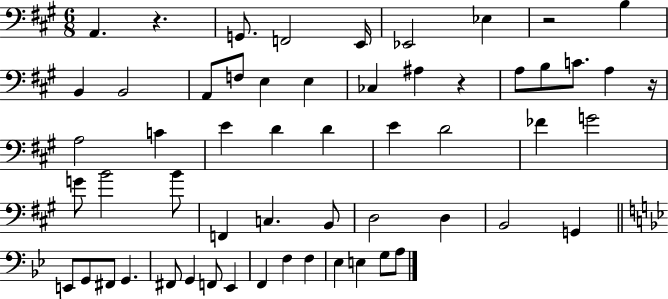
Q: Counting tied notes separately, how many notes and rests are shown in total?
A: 57